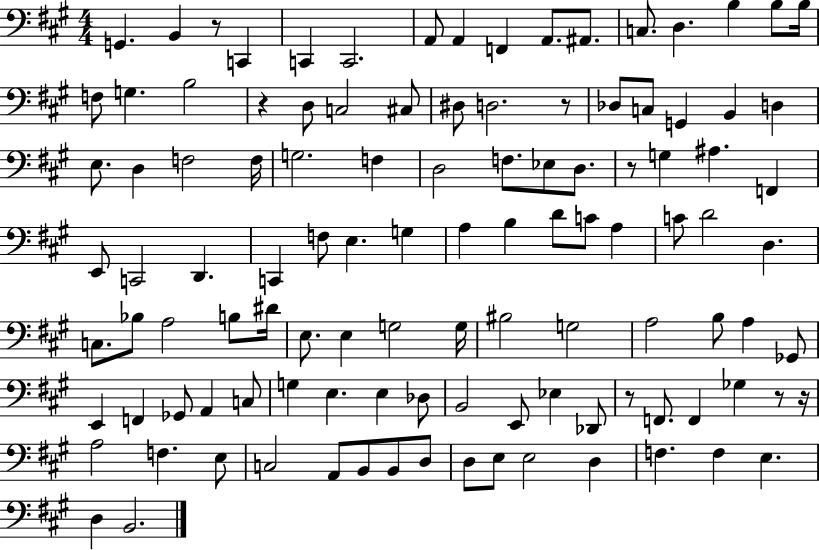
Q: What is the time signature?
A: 4/4